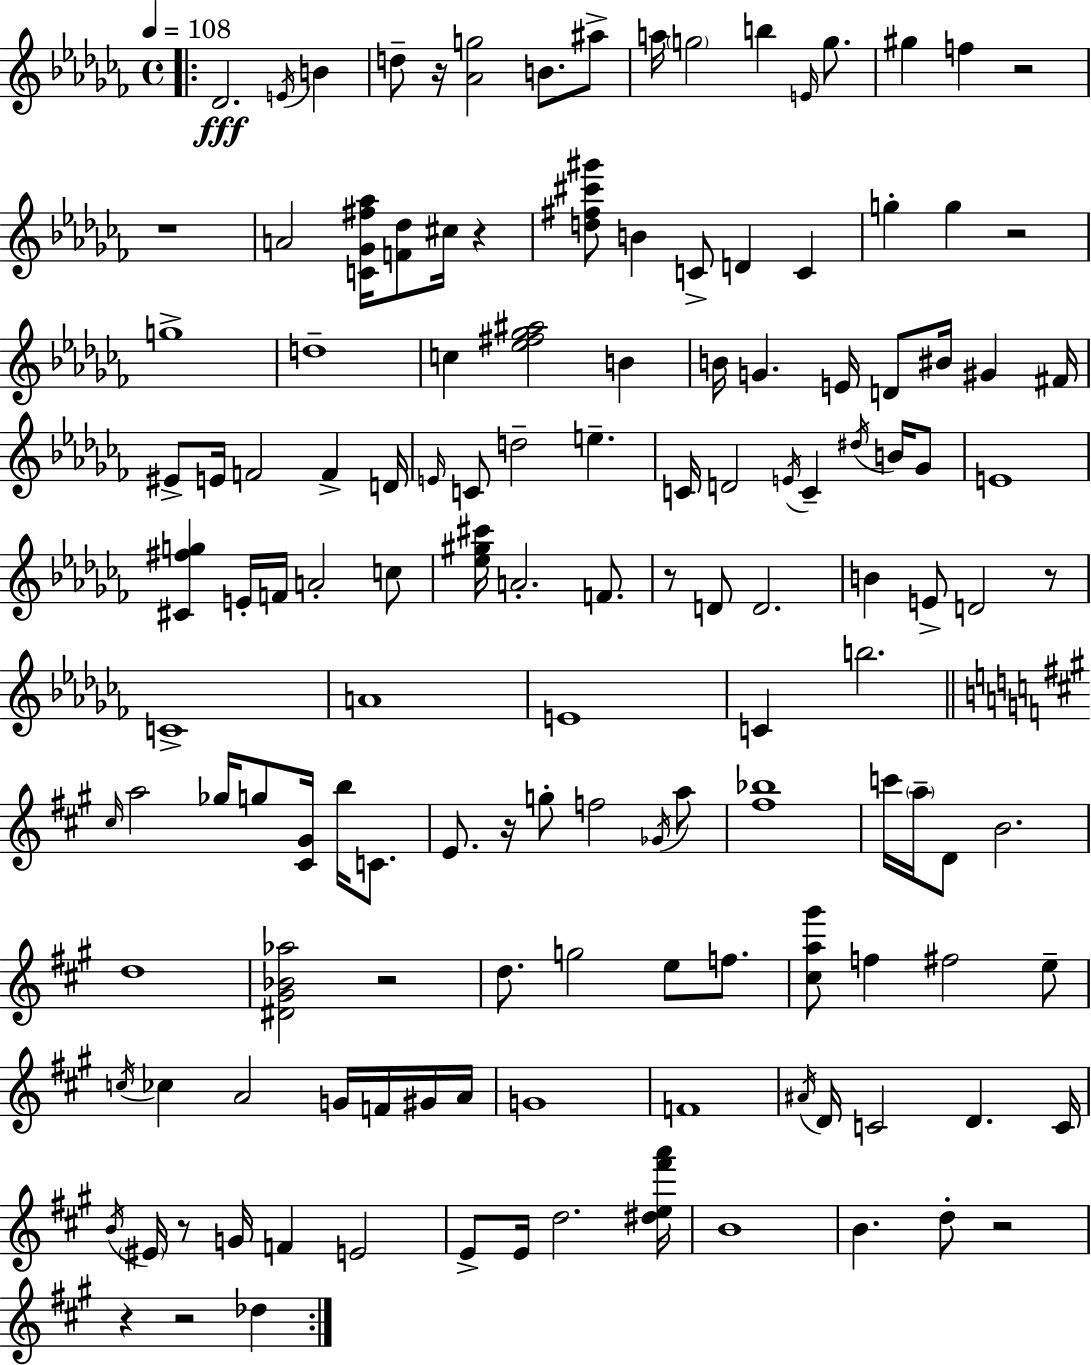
{
  \clef treble
  \time 4/4
  \defaultTimeSignature
  \key aes \minor
  \tempo 4 = 108
  \repeat volta 2 { \bar ".|:" des'2.\fff \acciaccatura { e'16 } b'4 | d''8-- r16 <aes' g''>2 b'8. ais''8-> | a''16 \parenthesize g''2 b''4 \grace { e'16 } g''8. | gis''4 f''4 r2 | \break r1 | a'2 <c' ges' fis'' aes''>16 <f' des''>8 cis''16 r4 | <d'' fis'' cis''' gis'''>8 b'4 c'8-> d'4 c'4 | g''4-. g''4 r2 | \break g''1-> | d''1-- | c''4 <ees'' fis'' ges'' ais''>2 b'4 | b'16 g'4. e'16 d'8 bis'16 gis'4 fis'16 | \break eis'8-> e'16 f'2 f'4-> d'16 | \grace { e'16 } c'8 d''2-- e''4.-- | c'16 d'2 \acciaccatura { e'16 } c'4-- \acciaccatura { dis''16 } b'16 ges'8 | e'1 | \break <cis' fis'' g''>4 e'16-. f'16 a'2-. c''8 | <ees'' gis'' cis'''>16 a'2.-. f'8. | r8 d'8 d'2. | b'4 e'8-> d'2 r8 | \break c'1-> | a'1 | e'1 | c'4 b''2. | \break \bar "||" \break \key a \major \grace { cis''16 } a''2 ges''16 g''8 <cis' gis'>16 b''16 c'8. | e'8. r16 g''8-. f''2 \acciaccatura { ges'16 } a''8 | <fis'' bes''>1 | c'''16 \parenthesize a''16-- d'8 b'2. | \break d''1 | <dis' gis' bes' aes''>2 r2 | d''8. g''2 e''8 f''8. | <cis'' a'' gis'''>8 f''4 fis''2 e''8-- | \break \acciaccatura { c''16 } ces''4 a'2 g'16 f'16 gis'16 a'16 | g'1 | f'1 | \acciaccatura { ais'16 } d'16 c'2 d'4. c'16 | \break \acciaccatura { b'16 } \parenthesize eis'16 r8 g'16 f'4 e'2 | e'8-> e'16 d''2. <dis'' e'' fis''' a'''>16 | b'1 | b'4. d''8-. r2 | \break r4 r2 des''4 | }
}